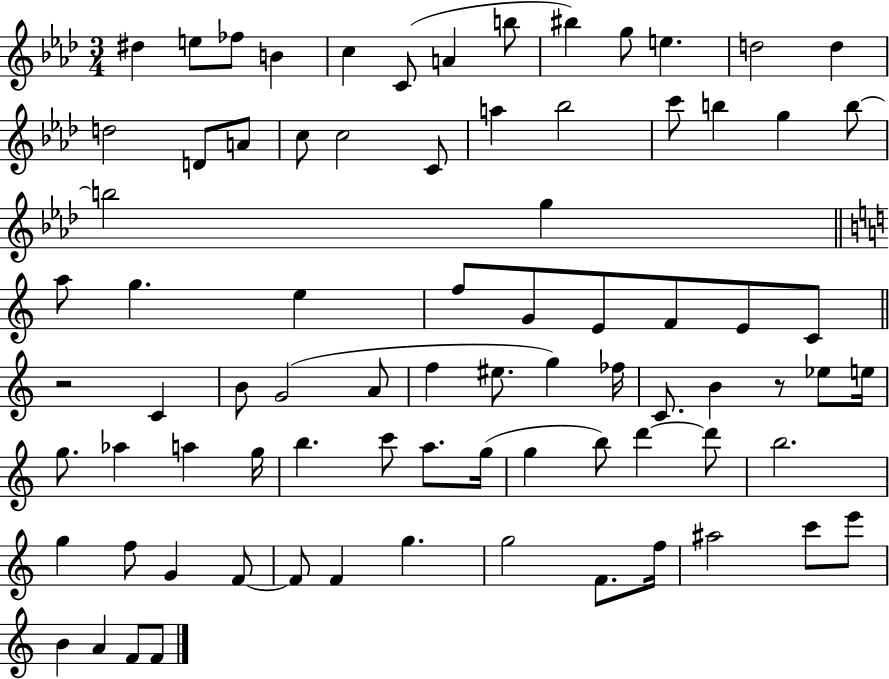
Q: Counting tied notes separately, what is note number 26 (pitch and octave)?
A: B5